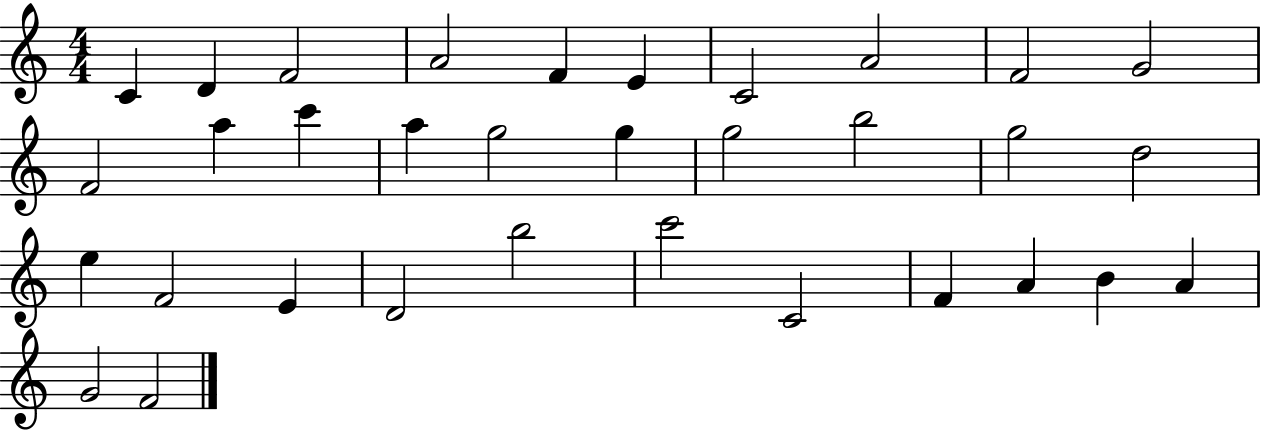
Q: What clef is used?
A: treble